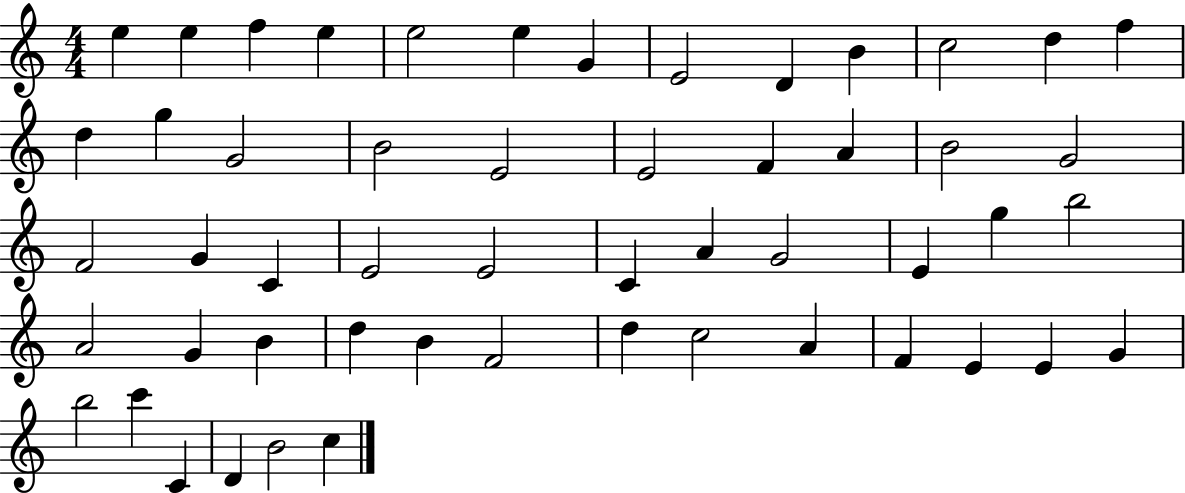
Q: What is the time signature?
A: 4/4